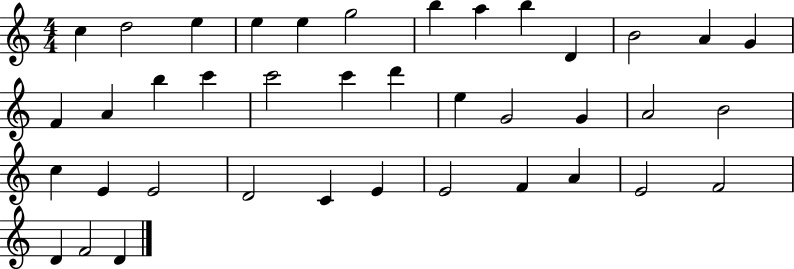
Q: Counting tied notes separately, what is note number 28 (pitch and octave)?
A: E4